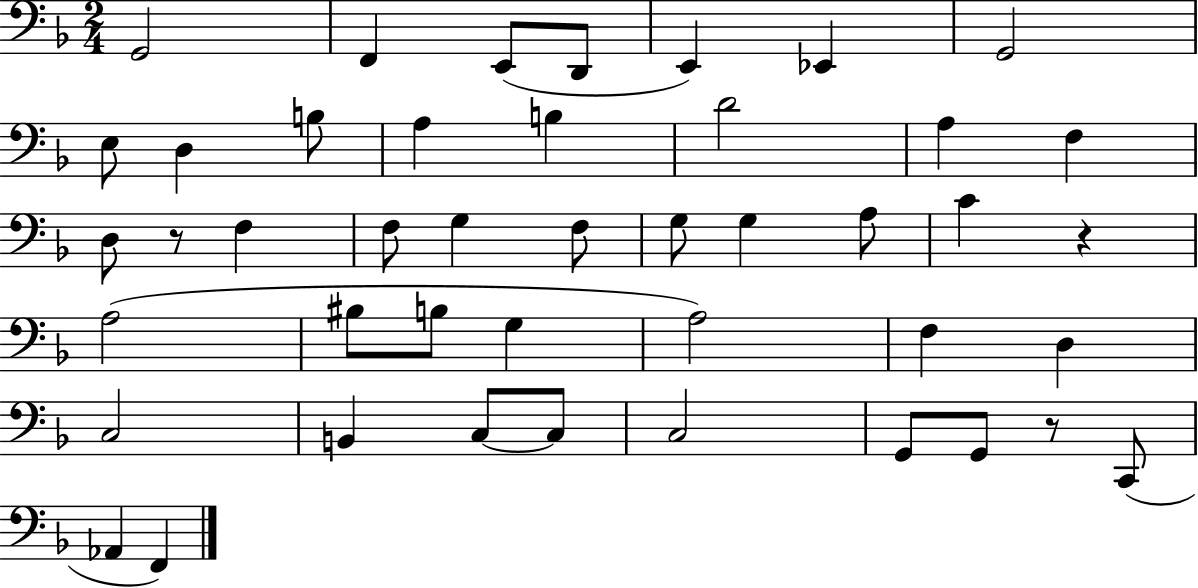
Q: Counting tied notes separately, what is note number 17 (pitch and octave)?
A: F3